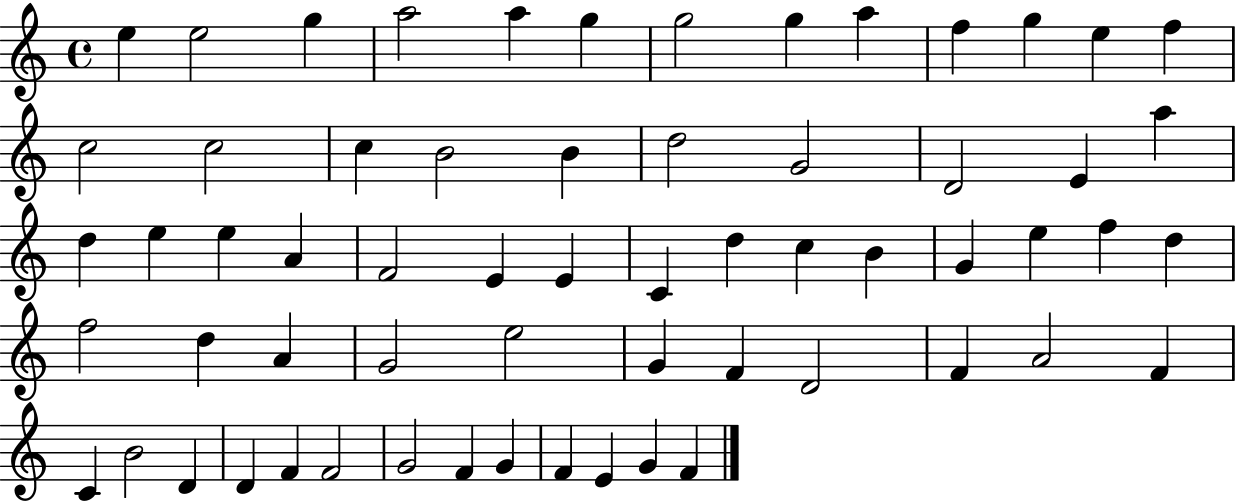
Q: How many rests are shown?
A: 0